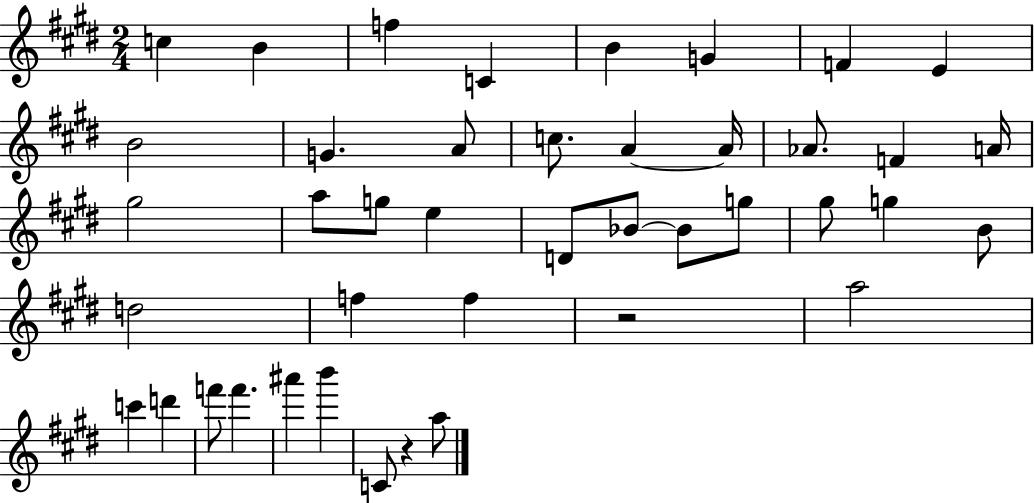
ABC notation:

X:1
T:
M:2/4
L:1/8
K:E
=c2 B2 | =f2 =C2 | B2 =G2 | =F2 E2 |
B4 | =G3 A | =c3/2 A2- A/2 | _A3/2 =F2 =A/2 |
g4 | a =g e2 | =D _B- _B =g | g =g2 B |
=d4 | =f2 =f2 | z4 | a4 |
=c'2 =d'2 | =f' =f'3 | ^a'2 b'2 | =C z2 a |]